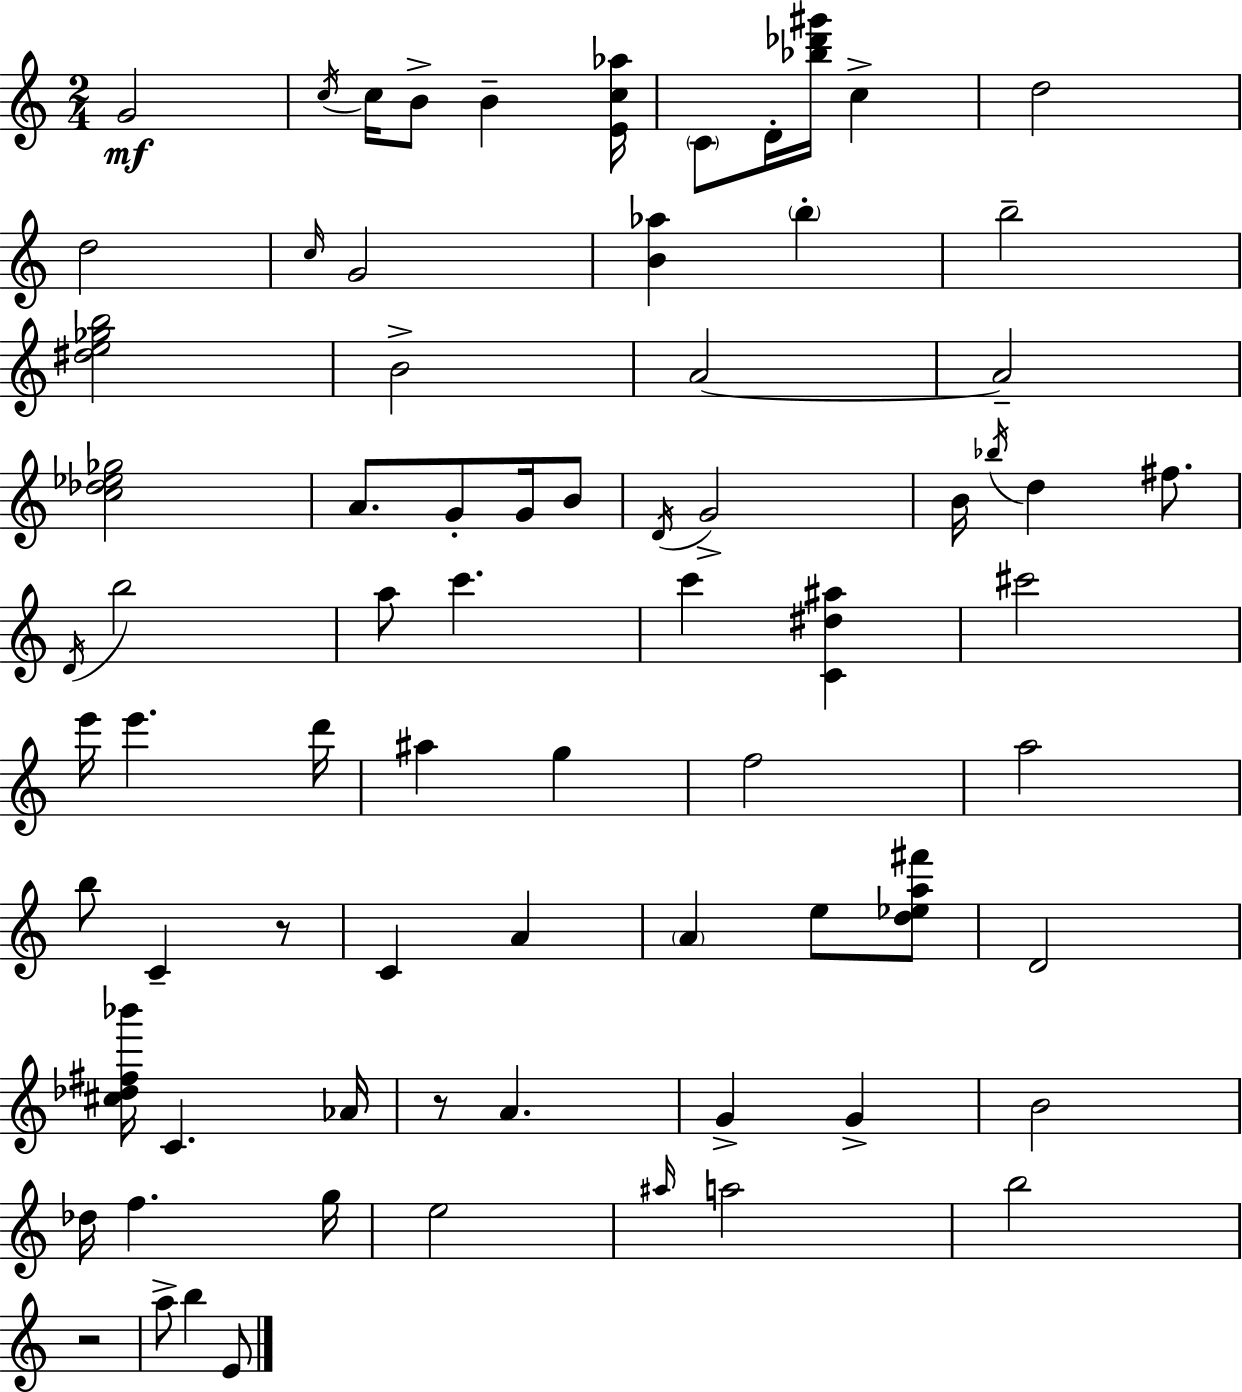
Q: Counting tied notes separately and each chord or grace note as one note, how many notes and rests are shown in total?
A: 74